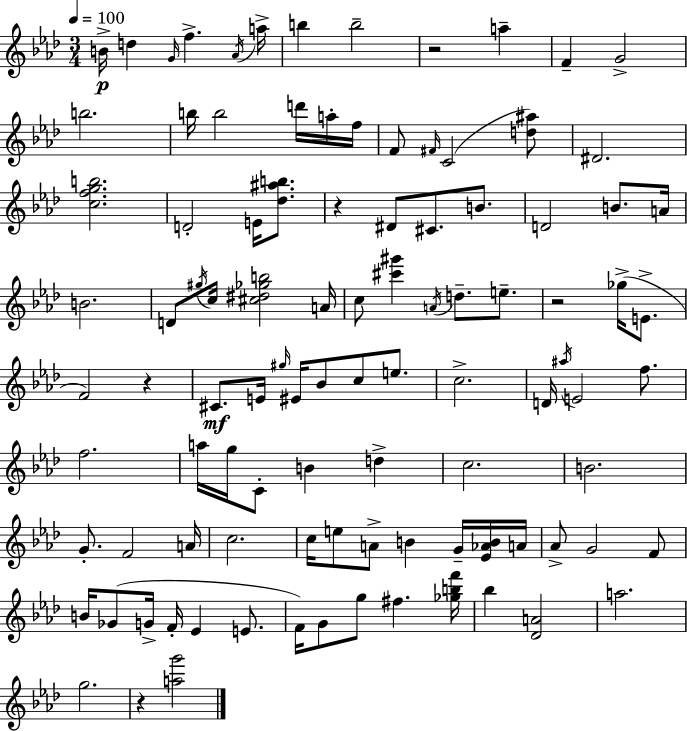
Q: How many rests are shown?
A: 5